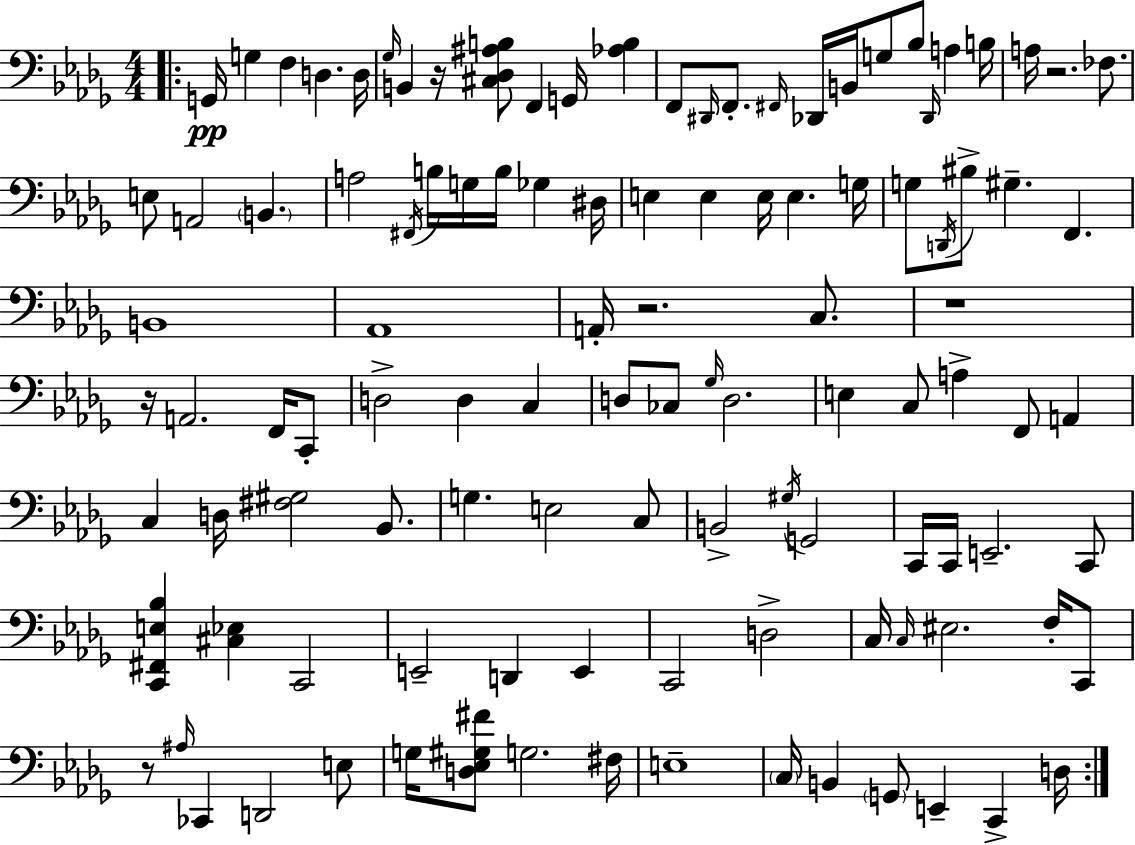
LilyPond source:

{
  \clef bass
  \numericTimeSignature
  \time 4/4
  \key bes \minor
  \repeat volta 2 { \bar ".|:" g,16\pp g4 f4 d4. d16 | \grace { ges16 } b,4 r16 <cis des ais b>8 f,4 g,16 <aes b>4 | f,8 \grace { dis,16 } f,8.-. \grace { fis,16 } des,16 b,16 g8 bes8 \grace { des,16 } a4 b16 | a16 r2. fes8. | \break e8 a,2 \parenthesize b,4. | a2 \acciaccatura { fis,16 } b16 g16 b16 ges4 dis16 | e4 e4 e16 e4. g16 | g8 \acciaccatura { d,16 } bis8-> gis4.-- f,4. | \break b,1 | aes,1 | a,16-. r2. c8. | r1 | \break r16 a,2. f,16 c,8-. | d2-> d4 c4 | d8 ces8 \grace { ges16 } d2. | e4 c8 a4-> f,8 a,4 | \break c4 d16 <fis gis>2 bes,8. | g4. e2 c8 | b,2-> \acciaccatura { gis16 } g,2 | c,16 c,16 e,2.-- c,8 | \break <c, fis, e bes>4 <cis ees>4 c,2 | e,2-- d,4 e,4 | c,2 d2-> | c16 \grace { c16 } eis2. f16-. c,8 | \break r8 \grace { ais16 } ces,4 d,2 e8 | g16 <d ees gis fis'>8 g2. fis16 | e1-- | \parenthesize c16 b,4 \parenthesize g,8 e,4-- c,4-> d16 | \break }
}